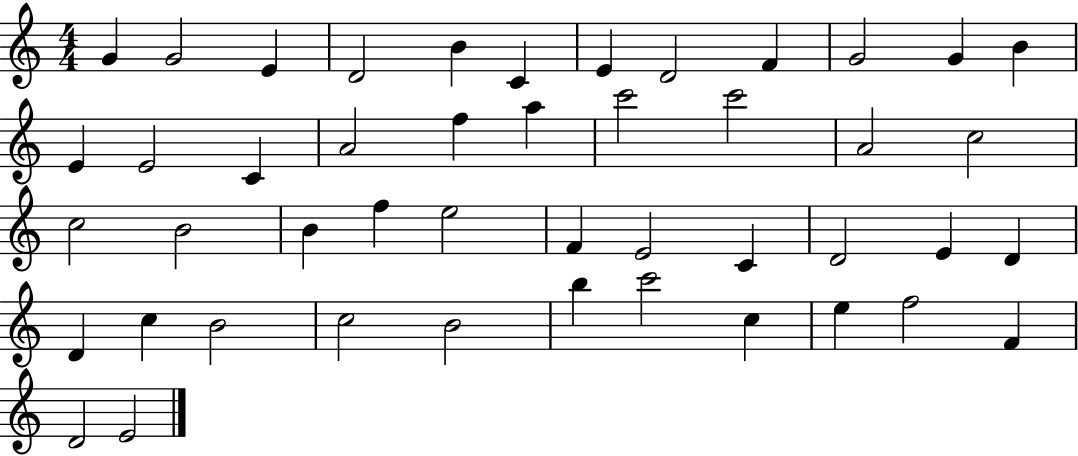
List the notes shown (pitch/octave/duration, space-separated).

G4/q G4/h E4/q D4/h B4/q C4/q E4/q D4/h F4/q G4/h G4/q B4/q E4/q E4/h C4/q A4/h F5/q A5/q C6/h C6/h A4/h C5/h C5/h B4/h B4/q F5/q E5/h F4/q E4/h C4/q D4/h E4/q D4/q D4/q C5/q B4/h C5/h B4/h B5/q C6/h C5/q E5/q F5/h F4/q D4/h E4/h